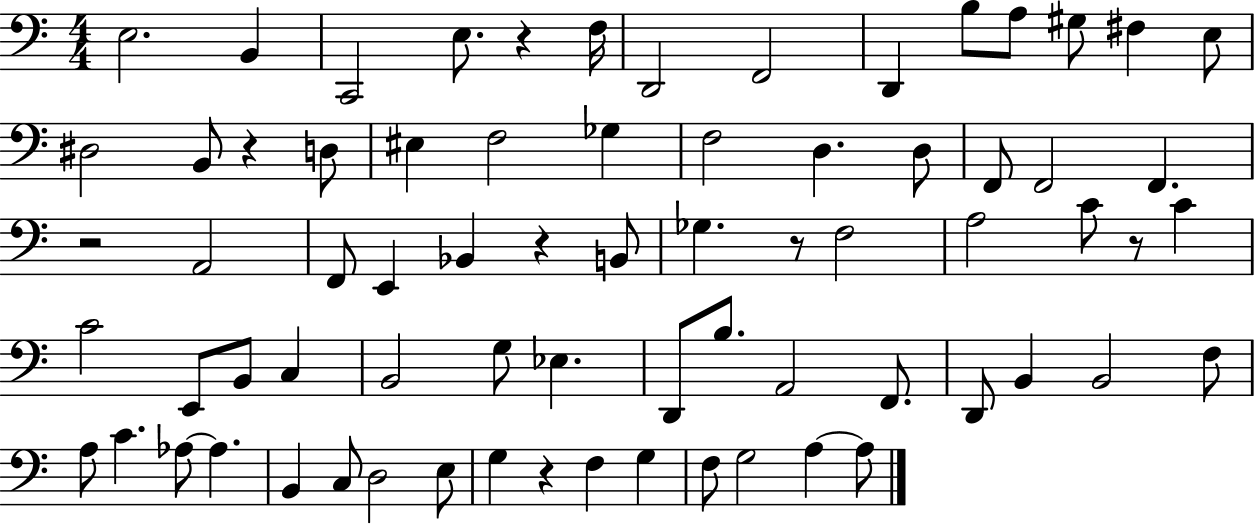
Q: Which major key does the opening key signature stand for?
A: C major